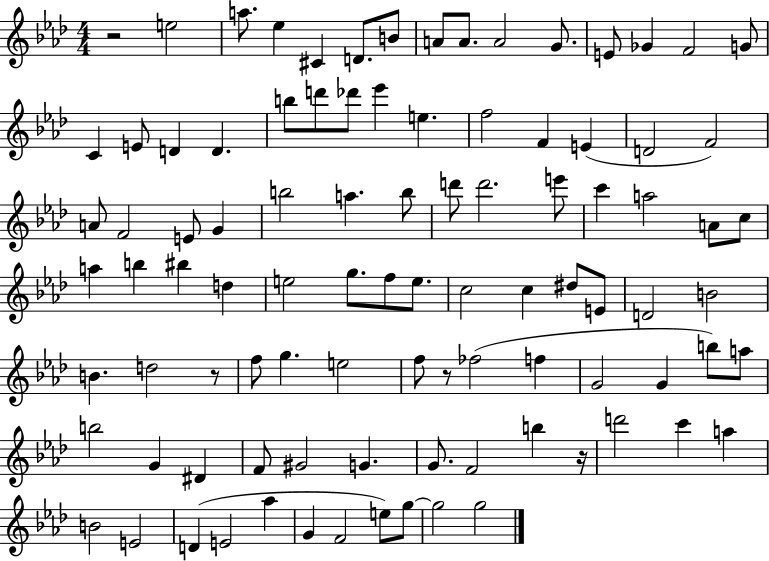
{
  \clef treble
  \numericTimeSignature
  \time 4/4
  \key aes \major
  r2 e''2 | a''8. ees''4 cis'4 d'8. b'8 | a'8 a'8. a'2 g'8. | e'8 ges'4 f'2 g'8 | \break c'4 e'8 d'4 d'4. | b''8 d'''8 des'''8 ees'''4 e''4. | f''2 f'4 e'4( | d'2 f'2) | \break a'8 f'2 e'8 g'4 | b''2 a''4. b''8 | d'''8 d'''2. e'''8 | c'''4 a''2 a'8 c''8 | \break a''4 b''4 bis''4 d''4 | e''2 g''8. f''8 e''8. | c''2 c''4 dis''8 e'8 | d'2 b'2 | \break b'4. d''2 r8 | f''8 g''4. e''2 | f''8 r8 fes''2( f''4 | g'2 g'4 b''8) a''8 | \break b''2 g'4 dis'4 | f'8 gis'2 g'4. | g'8. f'2 b''4 r16 | d'''2 c'''4 a''4 | \break b'2 e'2 | d'4( e'2 aes''4 | g'4 f'2 e''8) g''8~ | g''2 g''2 | \break \bar "|."
}